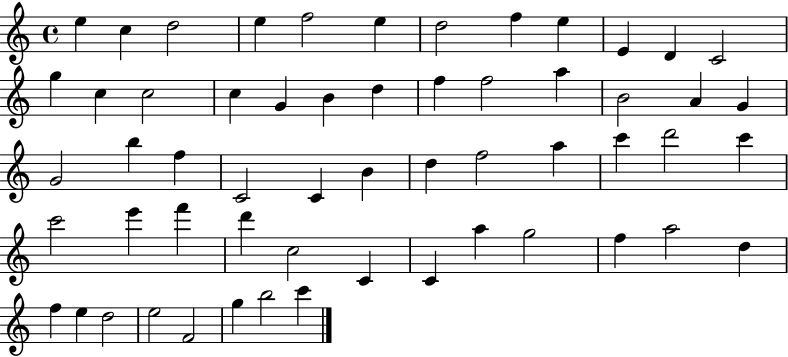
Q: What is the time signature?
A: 4/4